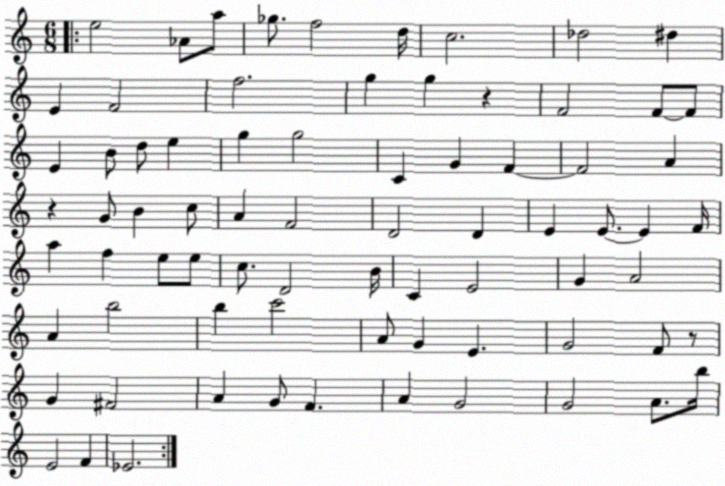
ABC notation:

X:1
T:
M:6/8
L:1/8
K:C
|: e4 _A =a | _g3/2 f4 d/2 | c6 | _d4 ^d2 |
E2 F4 | f6 | g2 g2 z2 | F4 F- F |
E2 B d e2 | g2 g4 | C2 G2 F2- | F4 A2 |
z2 G B2 c | A2 F4 | D4 D2 | E2 E3/2- E2 F/2 |
a2 f2 e e | c3/2 D4 B/2 | C2 E4 | G2 A4 |
A2 b4 | b2 c'4 | A G2 E3 | G4 F z |
G2 ^F4 | A2 G F3 | A2 G4 | G4 A3/2 b/2 |
E4 F2 | _E6 :|